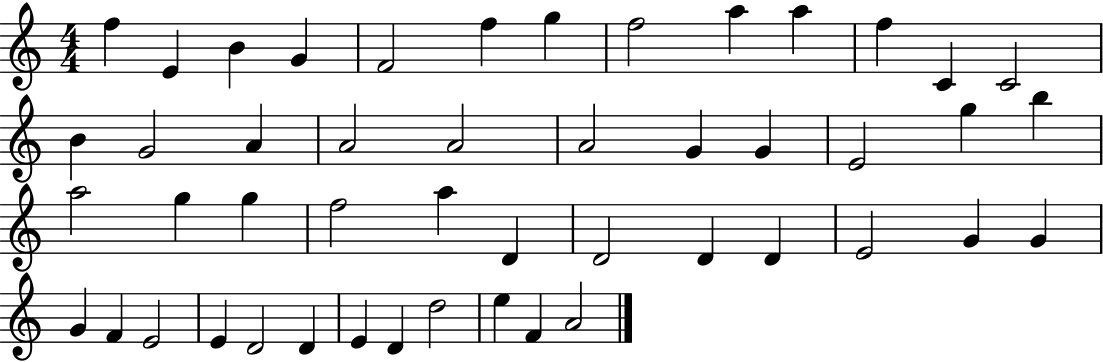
F5/q E4/q B4/q G4/q F4/h F5/q G5/q F5/h A5/q A5/q F5/q C4/q C4/h B4/q G4/h A4/q A4/h A4/h A4/h G4/q G4/q E4/h G5/q B5/q A5/h G5/q G5/q F5/h A5/q D4/q D4/h D4/q D4/q E4/h G4/q G4/q G4/q F4/q E4/h E4/q D4/h D4/q E4/q D4/q D5/h E5/q F4/q A4/h